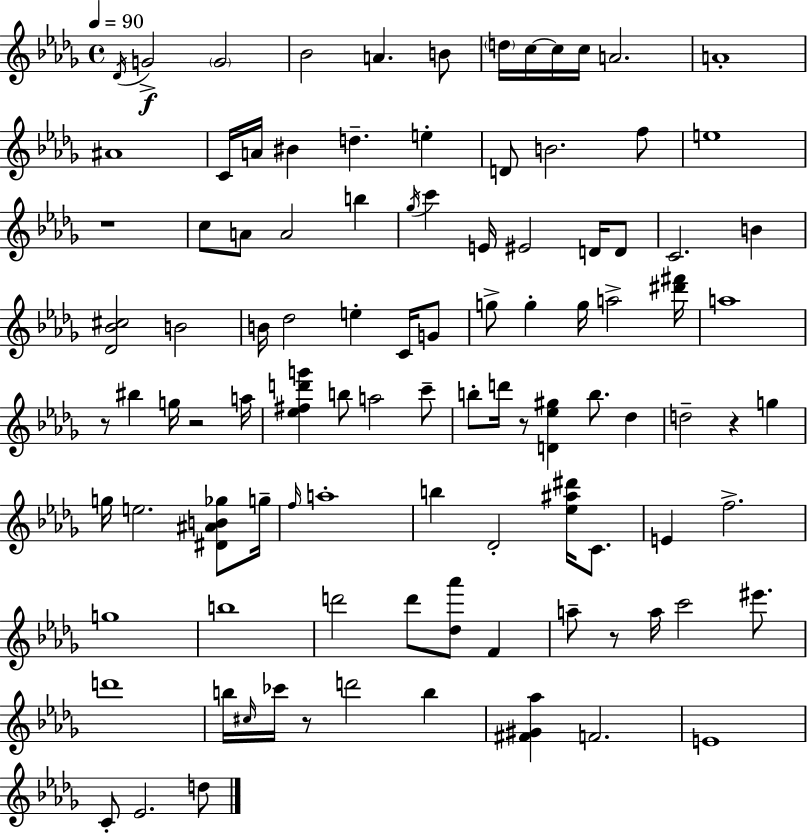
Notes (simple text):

{Db4/s} G4/h G4/h Bb4/h A4/q. B4/e D5/s C5/s C5/s C5/s A4/h. A4/w A#4/w C4/s A4/s B#4/q D5/q. E5/q D4/e B4/h. F5/e E5/w R/w C5/e A4/e A4/h B5/q {Gb5/s} C6/q E4/s E#4/h D4/s D4/e C4/h. B4/q [Db4,Bb4,C#5]/h B4/h B4/s Db5/h E5/q C4/s G4/e G5/e G5/q G5/s A5/h [D#6,F#6]/s A5/w R/e B#5/q G5/s R/h A5/s [Eb5,F#5,D6,G6]/q B5/e A5/h C6/e B5/e D6/s R/e [D4,Eb5,G#5]/q B5/e. Db5/q D5/h R/q G5/q G5/s E5/h. [D#4,A#4,B4,Gb5]/e G5/s {F5/s} A5/w B5/q Db4/h [Eb5,A#5,D#6]/s C4/e. E4/q F5/h. G5/w B5/w D6/h D6/e [Db5,Ab6]/e F4/q A5/e R/e A5/s C6/h E#6/e. D6/w B5/s {C#5/s} Cb6/s R/e D6/h B5/q [F#4,G#4,Ab5]/q F4/h. E4/w C4/e Eb4/h. D5/e